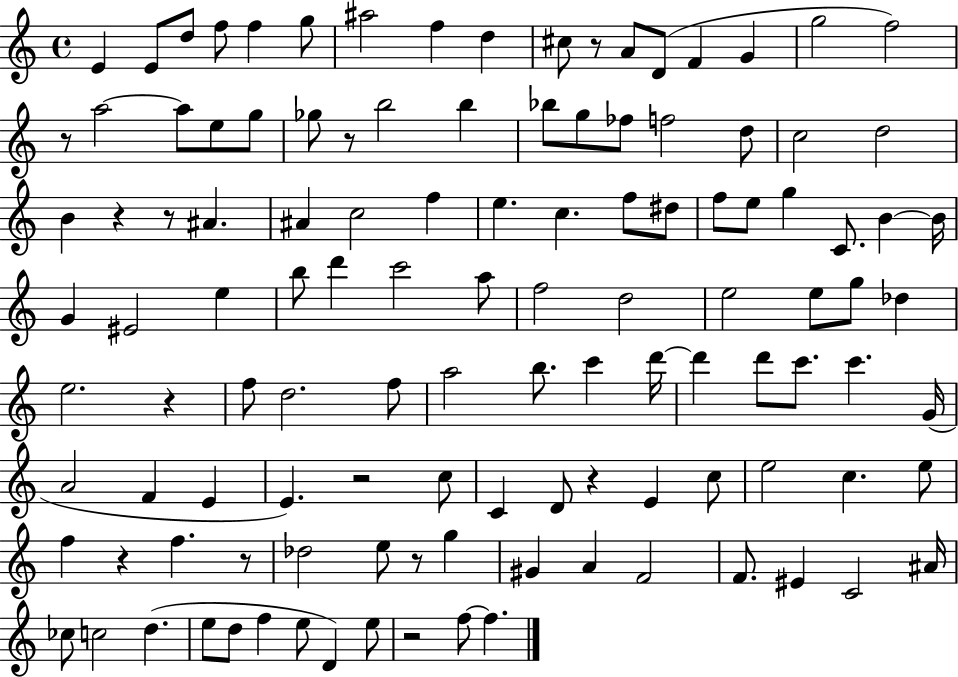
X:1
T:
M:C
L:1/8
K:C
E2 E d f f2 g | ^a4 f2 d2 | ^c z A (D F2 G2 | g4 f4) |
z a4- a e g | _g z b4 b2 | _b g _f =f4 d | c4 d4 |
B2 z2 z ^A3 | ^A2 c4 f2 | e3 c3 f ^d | f e g2 C3/2 B2- B/2 |
G2 ^E4 =e2 | b d'2 c'4 a | f4 d4 | e4 e g _d2 |
e6 z2 | f d6 f | a4 b3/2 c'2 d'/2- | d'2 d' c'3/2 c'3 (G/2 |
A4 F2 E2 | E3) z4 c | C2 D z2 E2 c | e4 c3 e |
f2 z2 f3 z | _d4 e z g2 | ^G2 A2 F4 | F3/2 ^E2 C4 ^A/2 |
_c =c4 (d3 | e d f2 e D2) e | z4 f- f3 |]